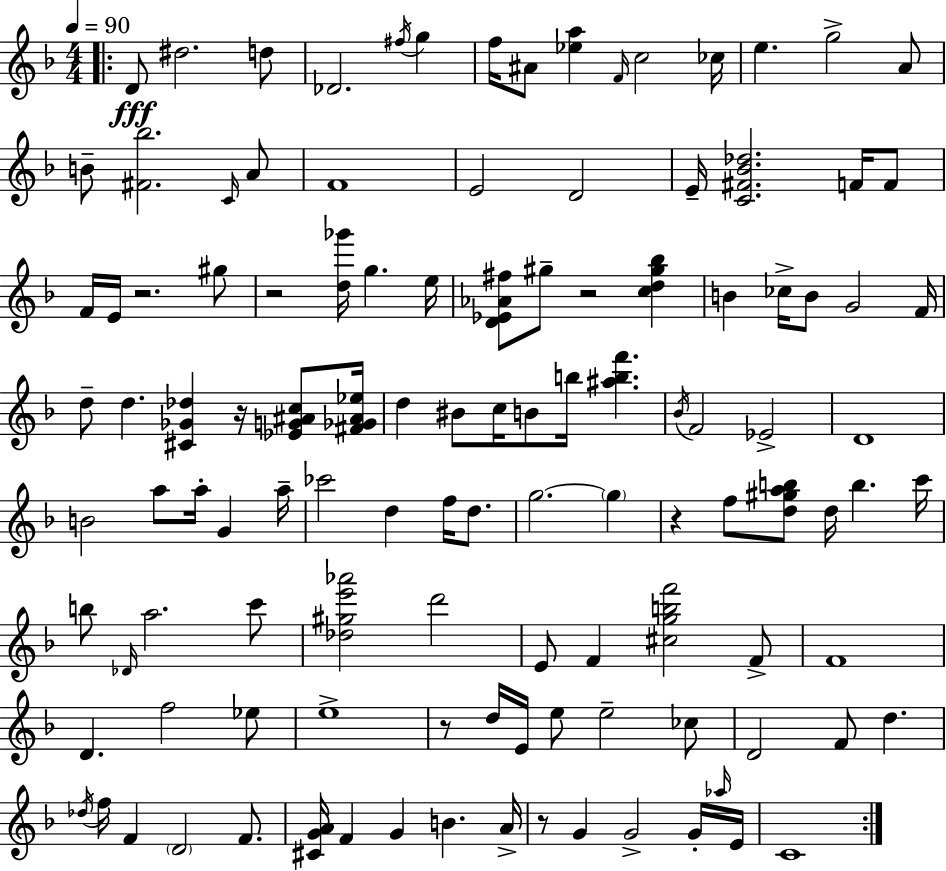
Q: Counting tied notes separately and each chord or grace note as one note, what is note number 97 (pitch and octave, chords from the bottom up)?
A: F4